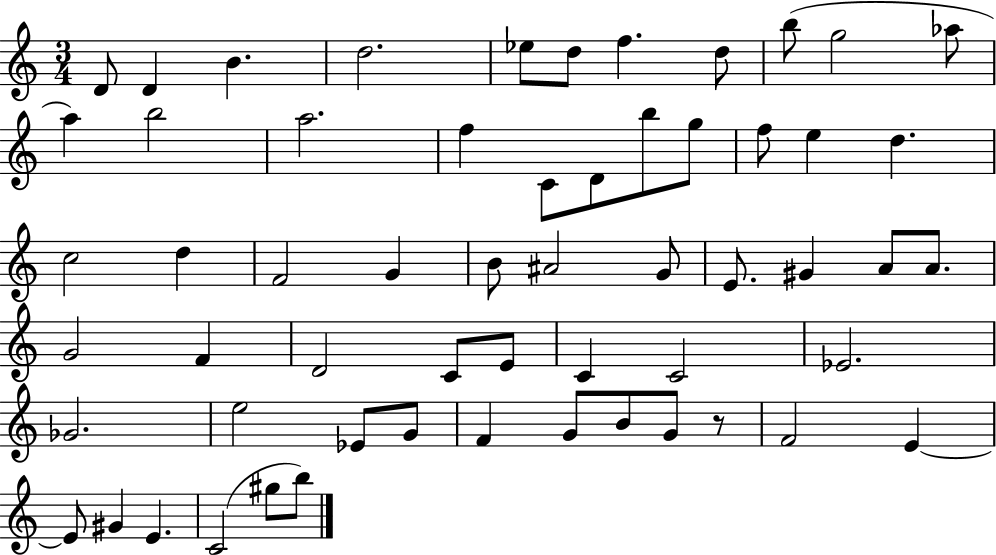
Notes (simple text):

D4/e D4/q B4/q. D5/h. Eb5/e D5/e F5/q. D5/e B5/e G5/h Ab5/e A5/q B5/h A5/h. F5/q C4/e D4/e B5/e G5/e F5/e E5/q D5/q. C5/h D5/q F4/h G4/q B4/e A#4/h G4/e E4/e. G#4/q A4/e A4/e. G4/h F4/q D4/h C4/e E4/e C4/q C4/h Eb4/h. Gb4/h. E5/h Eb4/e G4/e F4/q G4/e B4/e G4/e R/e F4/h E4/q E4/e G#4/q E4/q. C4/h G#5/e B5/e